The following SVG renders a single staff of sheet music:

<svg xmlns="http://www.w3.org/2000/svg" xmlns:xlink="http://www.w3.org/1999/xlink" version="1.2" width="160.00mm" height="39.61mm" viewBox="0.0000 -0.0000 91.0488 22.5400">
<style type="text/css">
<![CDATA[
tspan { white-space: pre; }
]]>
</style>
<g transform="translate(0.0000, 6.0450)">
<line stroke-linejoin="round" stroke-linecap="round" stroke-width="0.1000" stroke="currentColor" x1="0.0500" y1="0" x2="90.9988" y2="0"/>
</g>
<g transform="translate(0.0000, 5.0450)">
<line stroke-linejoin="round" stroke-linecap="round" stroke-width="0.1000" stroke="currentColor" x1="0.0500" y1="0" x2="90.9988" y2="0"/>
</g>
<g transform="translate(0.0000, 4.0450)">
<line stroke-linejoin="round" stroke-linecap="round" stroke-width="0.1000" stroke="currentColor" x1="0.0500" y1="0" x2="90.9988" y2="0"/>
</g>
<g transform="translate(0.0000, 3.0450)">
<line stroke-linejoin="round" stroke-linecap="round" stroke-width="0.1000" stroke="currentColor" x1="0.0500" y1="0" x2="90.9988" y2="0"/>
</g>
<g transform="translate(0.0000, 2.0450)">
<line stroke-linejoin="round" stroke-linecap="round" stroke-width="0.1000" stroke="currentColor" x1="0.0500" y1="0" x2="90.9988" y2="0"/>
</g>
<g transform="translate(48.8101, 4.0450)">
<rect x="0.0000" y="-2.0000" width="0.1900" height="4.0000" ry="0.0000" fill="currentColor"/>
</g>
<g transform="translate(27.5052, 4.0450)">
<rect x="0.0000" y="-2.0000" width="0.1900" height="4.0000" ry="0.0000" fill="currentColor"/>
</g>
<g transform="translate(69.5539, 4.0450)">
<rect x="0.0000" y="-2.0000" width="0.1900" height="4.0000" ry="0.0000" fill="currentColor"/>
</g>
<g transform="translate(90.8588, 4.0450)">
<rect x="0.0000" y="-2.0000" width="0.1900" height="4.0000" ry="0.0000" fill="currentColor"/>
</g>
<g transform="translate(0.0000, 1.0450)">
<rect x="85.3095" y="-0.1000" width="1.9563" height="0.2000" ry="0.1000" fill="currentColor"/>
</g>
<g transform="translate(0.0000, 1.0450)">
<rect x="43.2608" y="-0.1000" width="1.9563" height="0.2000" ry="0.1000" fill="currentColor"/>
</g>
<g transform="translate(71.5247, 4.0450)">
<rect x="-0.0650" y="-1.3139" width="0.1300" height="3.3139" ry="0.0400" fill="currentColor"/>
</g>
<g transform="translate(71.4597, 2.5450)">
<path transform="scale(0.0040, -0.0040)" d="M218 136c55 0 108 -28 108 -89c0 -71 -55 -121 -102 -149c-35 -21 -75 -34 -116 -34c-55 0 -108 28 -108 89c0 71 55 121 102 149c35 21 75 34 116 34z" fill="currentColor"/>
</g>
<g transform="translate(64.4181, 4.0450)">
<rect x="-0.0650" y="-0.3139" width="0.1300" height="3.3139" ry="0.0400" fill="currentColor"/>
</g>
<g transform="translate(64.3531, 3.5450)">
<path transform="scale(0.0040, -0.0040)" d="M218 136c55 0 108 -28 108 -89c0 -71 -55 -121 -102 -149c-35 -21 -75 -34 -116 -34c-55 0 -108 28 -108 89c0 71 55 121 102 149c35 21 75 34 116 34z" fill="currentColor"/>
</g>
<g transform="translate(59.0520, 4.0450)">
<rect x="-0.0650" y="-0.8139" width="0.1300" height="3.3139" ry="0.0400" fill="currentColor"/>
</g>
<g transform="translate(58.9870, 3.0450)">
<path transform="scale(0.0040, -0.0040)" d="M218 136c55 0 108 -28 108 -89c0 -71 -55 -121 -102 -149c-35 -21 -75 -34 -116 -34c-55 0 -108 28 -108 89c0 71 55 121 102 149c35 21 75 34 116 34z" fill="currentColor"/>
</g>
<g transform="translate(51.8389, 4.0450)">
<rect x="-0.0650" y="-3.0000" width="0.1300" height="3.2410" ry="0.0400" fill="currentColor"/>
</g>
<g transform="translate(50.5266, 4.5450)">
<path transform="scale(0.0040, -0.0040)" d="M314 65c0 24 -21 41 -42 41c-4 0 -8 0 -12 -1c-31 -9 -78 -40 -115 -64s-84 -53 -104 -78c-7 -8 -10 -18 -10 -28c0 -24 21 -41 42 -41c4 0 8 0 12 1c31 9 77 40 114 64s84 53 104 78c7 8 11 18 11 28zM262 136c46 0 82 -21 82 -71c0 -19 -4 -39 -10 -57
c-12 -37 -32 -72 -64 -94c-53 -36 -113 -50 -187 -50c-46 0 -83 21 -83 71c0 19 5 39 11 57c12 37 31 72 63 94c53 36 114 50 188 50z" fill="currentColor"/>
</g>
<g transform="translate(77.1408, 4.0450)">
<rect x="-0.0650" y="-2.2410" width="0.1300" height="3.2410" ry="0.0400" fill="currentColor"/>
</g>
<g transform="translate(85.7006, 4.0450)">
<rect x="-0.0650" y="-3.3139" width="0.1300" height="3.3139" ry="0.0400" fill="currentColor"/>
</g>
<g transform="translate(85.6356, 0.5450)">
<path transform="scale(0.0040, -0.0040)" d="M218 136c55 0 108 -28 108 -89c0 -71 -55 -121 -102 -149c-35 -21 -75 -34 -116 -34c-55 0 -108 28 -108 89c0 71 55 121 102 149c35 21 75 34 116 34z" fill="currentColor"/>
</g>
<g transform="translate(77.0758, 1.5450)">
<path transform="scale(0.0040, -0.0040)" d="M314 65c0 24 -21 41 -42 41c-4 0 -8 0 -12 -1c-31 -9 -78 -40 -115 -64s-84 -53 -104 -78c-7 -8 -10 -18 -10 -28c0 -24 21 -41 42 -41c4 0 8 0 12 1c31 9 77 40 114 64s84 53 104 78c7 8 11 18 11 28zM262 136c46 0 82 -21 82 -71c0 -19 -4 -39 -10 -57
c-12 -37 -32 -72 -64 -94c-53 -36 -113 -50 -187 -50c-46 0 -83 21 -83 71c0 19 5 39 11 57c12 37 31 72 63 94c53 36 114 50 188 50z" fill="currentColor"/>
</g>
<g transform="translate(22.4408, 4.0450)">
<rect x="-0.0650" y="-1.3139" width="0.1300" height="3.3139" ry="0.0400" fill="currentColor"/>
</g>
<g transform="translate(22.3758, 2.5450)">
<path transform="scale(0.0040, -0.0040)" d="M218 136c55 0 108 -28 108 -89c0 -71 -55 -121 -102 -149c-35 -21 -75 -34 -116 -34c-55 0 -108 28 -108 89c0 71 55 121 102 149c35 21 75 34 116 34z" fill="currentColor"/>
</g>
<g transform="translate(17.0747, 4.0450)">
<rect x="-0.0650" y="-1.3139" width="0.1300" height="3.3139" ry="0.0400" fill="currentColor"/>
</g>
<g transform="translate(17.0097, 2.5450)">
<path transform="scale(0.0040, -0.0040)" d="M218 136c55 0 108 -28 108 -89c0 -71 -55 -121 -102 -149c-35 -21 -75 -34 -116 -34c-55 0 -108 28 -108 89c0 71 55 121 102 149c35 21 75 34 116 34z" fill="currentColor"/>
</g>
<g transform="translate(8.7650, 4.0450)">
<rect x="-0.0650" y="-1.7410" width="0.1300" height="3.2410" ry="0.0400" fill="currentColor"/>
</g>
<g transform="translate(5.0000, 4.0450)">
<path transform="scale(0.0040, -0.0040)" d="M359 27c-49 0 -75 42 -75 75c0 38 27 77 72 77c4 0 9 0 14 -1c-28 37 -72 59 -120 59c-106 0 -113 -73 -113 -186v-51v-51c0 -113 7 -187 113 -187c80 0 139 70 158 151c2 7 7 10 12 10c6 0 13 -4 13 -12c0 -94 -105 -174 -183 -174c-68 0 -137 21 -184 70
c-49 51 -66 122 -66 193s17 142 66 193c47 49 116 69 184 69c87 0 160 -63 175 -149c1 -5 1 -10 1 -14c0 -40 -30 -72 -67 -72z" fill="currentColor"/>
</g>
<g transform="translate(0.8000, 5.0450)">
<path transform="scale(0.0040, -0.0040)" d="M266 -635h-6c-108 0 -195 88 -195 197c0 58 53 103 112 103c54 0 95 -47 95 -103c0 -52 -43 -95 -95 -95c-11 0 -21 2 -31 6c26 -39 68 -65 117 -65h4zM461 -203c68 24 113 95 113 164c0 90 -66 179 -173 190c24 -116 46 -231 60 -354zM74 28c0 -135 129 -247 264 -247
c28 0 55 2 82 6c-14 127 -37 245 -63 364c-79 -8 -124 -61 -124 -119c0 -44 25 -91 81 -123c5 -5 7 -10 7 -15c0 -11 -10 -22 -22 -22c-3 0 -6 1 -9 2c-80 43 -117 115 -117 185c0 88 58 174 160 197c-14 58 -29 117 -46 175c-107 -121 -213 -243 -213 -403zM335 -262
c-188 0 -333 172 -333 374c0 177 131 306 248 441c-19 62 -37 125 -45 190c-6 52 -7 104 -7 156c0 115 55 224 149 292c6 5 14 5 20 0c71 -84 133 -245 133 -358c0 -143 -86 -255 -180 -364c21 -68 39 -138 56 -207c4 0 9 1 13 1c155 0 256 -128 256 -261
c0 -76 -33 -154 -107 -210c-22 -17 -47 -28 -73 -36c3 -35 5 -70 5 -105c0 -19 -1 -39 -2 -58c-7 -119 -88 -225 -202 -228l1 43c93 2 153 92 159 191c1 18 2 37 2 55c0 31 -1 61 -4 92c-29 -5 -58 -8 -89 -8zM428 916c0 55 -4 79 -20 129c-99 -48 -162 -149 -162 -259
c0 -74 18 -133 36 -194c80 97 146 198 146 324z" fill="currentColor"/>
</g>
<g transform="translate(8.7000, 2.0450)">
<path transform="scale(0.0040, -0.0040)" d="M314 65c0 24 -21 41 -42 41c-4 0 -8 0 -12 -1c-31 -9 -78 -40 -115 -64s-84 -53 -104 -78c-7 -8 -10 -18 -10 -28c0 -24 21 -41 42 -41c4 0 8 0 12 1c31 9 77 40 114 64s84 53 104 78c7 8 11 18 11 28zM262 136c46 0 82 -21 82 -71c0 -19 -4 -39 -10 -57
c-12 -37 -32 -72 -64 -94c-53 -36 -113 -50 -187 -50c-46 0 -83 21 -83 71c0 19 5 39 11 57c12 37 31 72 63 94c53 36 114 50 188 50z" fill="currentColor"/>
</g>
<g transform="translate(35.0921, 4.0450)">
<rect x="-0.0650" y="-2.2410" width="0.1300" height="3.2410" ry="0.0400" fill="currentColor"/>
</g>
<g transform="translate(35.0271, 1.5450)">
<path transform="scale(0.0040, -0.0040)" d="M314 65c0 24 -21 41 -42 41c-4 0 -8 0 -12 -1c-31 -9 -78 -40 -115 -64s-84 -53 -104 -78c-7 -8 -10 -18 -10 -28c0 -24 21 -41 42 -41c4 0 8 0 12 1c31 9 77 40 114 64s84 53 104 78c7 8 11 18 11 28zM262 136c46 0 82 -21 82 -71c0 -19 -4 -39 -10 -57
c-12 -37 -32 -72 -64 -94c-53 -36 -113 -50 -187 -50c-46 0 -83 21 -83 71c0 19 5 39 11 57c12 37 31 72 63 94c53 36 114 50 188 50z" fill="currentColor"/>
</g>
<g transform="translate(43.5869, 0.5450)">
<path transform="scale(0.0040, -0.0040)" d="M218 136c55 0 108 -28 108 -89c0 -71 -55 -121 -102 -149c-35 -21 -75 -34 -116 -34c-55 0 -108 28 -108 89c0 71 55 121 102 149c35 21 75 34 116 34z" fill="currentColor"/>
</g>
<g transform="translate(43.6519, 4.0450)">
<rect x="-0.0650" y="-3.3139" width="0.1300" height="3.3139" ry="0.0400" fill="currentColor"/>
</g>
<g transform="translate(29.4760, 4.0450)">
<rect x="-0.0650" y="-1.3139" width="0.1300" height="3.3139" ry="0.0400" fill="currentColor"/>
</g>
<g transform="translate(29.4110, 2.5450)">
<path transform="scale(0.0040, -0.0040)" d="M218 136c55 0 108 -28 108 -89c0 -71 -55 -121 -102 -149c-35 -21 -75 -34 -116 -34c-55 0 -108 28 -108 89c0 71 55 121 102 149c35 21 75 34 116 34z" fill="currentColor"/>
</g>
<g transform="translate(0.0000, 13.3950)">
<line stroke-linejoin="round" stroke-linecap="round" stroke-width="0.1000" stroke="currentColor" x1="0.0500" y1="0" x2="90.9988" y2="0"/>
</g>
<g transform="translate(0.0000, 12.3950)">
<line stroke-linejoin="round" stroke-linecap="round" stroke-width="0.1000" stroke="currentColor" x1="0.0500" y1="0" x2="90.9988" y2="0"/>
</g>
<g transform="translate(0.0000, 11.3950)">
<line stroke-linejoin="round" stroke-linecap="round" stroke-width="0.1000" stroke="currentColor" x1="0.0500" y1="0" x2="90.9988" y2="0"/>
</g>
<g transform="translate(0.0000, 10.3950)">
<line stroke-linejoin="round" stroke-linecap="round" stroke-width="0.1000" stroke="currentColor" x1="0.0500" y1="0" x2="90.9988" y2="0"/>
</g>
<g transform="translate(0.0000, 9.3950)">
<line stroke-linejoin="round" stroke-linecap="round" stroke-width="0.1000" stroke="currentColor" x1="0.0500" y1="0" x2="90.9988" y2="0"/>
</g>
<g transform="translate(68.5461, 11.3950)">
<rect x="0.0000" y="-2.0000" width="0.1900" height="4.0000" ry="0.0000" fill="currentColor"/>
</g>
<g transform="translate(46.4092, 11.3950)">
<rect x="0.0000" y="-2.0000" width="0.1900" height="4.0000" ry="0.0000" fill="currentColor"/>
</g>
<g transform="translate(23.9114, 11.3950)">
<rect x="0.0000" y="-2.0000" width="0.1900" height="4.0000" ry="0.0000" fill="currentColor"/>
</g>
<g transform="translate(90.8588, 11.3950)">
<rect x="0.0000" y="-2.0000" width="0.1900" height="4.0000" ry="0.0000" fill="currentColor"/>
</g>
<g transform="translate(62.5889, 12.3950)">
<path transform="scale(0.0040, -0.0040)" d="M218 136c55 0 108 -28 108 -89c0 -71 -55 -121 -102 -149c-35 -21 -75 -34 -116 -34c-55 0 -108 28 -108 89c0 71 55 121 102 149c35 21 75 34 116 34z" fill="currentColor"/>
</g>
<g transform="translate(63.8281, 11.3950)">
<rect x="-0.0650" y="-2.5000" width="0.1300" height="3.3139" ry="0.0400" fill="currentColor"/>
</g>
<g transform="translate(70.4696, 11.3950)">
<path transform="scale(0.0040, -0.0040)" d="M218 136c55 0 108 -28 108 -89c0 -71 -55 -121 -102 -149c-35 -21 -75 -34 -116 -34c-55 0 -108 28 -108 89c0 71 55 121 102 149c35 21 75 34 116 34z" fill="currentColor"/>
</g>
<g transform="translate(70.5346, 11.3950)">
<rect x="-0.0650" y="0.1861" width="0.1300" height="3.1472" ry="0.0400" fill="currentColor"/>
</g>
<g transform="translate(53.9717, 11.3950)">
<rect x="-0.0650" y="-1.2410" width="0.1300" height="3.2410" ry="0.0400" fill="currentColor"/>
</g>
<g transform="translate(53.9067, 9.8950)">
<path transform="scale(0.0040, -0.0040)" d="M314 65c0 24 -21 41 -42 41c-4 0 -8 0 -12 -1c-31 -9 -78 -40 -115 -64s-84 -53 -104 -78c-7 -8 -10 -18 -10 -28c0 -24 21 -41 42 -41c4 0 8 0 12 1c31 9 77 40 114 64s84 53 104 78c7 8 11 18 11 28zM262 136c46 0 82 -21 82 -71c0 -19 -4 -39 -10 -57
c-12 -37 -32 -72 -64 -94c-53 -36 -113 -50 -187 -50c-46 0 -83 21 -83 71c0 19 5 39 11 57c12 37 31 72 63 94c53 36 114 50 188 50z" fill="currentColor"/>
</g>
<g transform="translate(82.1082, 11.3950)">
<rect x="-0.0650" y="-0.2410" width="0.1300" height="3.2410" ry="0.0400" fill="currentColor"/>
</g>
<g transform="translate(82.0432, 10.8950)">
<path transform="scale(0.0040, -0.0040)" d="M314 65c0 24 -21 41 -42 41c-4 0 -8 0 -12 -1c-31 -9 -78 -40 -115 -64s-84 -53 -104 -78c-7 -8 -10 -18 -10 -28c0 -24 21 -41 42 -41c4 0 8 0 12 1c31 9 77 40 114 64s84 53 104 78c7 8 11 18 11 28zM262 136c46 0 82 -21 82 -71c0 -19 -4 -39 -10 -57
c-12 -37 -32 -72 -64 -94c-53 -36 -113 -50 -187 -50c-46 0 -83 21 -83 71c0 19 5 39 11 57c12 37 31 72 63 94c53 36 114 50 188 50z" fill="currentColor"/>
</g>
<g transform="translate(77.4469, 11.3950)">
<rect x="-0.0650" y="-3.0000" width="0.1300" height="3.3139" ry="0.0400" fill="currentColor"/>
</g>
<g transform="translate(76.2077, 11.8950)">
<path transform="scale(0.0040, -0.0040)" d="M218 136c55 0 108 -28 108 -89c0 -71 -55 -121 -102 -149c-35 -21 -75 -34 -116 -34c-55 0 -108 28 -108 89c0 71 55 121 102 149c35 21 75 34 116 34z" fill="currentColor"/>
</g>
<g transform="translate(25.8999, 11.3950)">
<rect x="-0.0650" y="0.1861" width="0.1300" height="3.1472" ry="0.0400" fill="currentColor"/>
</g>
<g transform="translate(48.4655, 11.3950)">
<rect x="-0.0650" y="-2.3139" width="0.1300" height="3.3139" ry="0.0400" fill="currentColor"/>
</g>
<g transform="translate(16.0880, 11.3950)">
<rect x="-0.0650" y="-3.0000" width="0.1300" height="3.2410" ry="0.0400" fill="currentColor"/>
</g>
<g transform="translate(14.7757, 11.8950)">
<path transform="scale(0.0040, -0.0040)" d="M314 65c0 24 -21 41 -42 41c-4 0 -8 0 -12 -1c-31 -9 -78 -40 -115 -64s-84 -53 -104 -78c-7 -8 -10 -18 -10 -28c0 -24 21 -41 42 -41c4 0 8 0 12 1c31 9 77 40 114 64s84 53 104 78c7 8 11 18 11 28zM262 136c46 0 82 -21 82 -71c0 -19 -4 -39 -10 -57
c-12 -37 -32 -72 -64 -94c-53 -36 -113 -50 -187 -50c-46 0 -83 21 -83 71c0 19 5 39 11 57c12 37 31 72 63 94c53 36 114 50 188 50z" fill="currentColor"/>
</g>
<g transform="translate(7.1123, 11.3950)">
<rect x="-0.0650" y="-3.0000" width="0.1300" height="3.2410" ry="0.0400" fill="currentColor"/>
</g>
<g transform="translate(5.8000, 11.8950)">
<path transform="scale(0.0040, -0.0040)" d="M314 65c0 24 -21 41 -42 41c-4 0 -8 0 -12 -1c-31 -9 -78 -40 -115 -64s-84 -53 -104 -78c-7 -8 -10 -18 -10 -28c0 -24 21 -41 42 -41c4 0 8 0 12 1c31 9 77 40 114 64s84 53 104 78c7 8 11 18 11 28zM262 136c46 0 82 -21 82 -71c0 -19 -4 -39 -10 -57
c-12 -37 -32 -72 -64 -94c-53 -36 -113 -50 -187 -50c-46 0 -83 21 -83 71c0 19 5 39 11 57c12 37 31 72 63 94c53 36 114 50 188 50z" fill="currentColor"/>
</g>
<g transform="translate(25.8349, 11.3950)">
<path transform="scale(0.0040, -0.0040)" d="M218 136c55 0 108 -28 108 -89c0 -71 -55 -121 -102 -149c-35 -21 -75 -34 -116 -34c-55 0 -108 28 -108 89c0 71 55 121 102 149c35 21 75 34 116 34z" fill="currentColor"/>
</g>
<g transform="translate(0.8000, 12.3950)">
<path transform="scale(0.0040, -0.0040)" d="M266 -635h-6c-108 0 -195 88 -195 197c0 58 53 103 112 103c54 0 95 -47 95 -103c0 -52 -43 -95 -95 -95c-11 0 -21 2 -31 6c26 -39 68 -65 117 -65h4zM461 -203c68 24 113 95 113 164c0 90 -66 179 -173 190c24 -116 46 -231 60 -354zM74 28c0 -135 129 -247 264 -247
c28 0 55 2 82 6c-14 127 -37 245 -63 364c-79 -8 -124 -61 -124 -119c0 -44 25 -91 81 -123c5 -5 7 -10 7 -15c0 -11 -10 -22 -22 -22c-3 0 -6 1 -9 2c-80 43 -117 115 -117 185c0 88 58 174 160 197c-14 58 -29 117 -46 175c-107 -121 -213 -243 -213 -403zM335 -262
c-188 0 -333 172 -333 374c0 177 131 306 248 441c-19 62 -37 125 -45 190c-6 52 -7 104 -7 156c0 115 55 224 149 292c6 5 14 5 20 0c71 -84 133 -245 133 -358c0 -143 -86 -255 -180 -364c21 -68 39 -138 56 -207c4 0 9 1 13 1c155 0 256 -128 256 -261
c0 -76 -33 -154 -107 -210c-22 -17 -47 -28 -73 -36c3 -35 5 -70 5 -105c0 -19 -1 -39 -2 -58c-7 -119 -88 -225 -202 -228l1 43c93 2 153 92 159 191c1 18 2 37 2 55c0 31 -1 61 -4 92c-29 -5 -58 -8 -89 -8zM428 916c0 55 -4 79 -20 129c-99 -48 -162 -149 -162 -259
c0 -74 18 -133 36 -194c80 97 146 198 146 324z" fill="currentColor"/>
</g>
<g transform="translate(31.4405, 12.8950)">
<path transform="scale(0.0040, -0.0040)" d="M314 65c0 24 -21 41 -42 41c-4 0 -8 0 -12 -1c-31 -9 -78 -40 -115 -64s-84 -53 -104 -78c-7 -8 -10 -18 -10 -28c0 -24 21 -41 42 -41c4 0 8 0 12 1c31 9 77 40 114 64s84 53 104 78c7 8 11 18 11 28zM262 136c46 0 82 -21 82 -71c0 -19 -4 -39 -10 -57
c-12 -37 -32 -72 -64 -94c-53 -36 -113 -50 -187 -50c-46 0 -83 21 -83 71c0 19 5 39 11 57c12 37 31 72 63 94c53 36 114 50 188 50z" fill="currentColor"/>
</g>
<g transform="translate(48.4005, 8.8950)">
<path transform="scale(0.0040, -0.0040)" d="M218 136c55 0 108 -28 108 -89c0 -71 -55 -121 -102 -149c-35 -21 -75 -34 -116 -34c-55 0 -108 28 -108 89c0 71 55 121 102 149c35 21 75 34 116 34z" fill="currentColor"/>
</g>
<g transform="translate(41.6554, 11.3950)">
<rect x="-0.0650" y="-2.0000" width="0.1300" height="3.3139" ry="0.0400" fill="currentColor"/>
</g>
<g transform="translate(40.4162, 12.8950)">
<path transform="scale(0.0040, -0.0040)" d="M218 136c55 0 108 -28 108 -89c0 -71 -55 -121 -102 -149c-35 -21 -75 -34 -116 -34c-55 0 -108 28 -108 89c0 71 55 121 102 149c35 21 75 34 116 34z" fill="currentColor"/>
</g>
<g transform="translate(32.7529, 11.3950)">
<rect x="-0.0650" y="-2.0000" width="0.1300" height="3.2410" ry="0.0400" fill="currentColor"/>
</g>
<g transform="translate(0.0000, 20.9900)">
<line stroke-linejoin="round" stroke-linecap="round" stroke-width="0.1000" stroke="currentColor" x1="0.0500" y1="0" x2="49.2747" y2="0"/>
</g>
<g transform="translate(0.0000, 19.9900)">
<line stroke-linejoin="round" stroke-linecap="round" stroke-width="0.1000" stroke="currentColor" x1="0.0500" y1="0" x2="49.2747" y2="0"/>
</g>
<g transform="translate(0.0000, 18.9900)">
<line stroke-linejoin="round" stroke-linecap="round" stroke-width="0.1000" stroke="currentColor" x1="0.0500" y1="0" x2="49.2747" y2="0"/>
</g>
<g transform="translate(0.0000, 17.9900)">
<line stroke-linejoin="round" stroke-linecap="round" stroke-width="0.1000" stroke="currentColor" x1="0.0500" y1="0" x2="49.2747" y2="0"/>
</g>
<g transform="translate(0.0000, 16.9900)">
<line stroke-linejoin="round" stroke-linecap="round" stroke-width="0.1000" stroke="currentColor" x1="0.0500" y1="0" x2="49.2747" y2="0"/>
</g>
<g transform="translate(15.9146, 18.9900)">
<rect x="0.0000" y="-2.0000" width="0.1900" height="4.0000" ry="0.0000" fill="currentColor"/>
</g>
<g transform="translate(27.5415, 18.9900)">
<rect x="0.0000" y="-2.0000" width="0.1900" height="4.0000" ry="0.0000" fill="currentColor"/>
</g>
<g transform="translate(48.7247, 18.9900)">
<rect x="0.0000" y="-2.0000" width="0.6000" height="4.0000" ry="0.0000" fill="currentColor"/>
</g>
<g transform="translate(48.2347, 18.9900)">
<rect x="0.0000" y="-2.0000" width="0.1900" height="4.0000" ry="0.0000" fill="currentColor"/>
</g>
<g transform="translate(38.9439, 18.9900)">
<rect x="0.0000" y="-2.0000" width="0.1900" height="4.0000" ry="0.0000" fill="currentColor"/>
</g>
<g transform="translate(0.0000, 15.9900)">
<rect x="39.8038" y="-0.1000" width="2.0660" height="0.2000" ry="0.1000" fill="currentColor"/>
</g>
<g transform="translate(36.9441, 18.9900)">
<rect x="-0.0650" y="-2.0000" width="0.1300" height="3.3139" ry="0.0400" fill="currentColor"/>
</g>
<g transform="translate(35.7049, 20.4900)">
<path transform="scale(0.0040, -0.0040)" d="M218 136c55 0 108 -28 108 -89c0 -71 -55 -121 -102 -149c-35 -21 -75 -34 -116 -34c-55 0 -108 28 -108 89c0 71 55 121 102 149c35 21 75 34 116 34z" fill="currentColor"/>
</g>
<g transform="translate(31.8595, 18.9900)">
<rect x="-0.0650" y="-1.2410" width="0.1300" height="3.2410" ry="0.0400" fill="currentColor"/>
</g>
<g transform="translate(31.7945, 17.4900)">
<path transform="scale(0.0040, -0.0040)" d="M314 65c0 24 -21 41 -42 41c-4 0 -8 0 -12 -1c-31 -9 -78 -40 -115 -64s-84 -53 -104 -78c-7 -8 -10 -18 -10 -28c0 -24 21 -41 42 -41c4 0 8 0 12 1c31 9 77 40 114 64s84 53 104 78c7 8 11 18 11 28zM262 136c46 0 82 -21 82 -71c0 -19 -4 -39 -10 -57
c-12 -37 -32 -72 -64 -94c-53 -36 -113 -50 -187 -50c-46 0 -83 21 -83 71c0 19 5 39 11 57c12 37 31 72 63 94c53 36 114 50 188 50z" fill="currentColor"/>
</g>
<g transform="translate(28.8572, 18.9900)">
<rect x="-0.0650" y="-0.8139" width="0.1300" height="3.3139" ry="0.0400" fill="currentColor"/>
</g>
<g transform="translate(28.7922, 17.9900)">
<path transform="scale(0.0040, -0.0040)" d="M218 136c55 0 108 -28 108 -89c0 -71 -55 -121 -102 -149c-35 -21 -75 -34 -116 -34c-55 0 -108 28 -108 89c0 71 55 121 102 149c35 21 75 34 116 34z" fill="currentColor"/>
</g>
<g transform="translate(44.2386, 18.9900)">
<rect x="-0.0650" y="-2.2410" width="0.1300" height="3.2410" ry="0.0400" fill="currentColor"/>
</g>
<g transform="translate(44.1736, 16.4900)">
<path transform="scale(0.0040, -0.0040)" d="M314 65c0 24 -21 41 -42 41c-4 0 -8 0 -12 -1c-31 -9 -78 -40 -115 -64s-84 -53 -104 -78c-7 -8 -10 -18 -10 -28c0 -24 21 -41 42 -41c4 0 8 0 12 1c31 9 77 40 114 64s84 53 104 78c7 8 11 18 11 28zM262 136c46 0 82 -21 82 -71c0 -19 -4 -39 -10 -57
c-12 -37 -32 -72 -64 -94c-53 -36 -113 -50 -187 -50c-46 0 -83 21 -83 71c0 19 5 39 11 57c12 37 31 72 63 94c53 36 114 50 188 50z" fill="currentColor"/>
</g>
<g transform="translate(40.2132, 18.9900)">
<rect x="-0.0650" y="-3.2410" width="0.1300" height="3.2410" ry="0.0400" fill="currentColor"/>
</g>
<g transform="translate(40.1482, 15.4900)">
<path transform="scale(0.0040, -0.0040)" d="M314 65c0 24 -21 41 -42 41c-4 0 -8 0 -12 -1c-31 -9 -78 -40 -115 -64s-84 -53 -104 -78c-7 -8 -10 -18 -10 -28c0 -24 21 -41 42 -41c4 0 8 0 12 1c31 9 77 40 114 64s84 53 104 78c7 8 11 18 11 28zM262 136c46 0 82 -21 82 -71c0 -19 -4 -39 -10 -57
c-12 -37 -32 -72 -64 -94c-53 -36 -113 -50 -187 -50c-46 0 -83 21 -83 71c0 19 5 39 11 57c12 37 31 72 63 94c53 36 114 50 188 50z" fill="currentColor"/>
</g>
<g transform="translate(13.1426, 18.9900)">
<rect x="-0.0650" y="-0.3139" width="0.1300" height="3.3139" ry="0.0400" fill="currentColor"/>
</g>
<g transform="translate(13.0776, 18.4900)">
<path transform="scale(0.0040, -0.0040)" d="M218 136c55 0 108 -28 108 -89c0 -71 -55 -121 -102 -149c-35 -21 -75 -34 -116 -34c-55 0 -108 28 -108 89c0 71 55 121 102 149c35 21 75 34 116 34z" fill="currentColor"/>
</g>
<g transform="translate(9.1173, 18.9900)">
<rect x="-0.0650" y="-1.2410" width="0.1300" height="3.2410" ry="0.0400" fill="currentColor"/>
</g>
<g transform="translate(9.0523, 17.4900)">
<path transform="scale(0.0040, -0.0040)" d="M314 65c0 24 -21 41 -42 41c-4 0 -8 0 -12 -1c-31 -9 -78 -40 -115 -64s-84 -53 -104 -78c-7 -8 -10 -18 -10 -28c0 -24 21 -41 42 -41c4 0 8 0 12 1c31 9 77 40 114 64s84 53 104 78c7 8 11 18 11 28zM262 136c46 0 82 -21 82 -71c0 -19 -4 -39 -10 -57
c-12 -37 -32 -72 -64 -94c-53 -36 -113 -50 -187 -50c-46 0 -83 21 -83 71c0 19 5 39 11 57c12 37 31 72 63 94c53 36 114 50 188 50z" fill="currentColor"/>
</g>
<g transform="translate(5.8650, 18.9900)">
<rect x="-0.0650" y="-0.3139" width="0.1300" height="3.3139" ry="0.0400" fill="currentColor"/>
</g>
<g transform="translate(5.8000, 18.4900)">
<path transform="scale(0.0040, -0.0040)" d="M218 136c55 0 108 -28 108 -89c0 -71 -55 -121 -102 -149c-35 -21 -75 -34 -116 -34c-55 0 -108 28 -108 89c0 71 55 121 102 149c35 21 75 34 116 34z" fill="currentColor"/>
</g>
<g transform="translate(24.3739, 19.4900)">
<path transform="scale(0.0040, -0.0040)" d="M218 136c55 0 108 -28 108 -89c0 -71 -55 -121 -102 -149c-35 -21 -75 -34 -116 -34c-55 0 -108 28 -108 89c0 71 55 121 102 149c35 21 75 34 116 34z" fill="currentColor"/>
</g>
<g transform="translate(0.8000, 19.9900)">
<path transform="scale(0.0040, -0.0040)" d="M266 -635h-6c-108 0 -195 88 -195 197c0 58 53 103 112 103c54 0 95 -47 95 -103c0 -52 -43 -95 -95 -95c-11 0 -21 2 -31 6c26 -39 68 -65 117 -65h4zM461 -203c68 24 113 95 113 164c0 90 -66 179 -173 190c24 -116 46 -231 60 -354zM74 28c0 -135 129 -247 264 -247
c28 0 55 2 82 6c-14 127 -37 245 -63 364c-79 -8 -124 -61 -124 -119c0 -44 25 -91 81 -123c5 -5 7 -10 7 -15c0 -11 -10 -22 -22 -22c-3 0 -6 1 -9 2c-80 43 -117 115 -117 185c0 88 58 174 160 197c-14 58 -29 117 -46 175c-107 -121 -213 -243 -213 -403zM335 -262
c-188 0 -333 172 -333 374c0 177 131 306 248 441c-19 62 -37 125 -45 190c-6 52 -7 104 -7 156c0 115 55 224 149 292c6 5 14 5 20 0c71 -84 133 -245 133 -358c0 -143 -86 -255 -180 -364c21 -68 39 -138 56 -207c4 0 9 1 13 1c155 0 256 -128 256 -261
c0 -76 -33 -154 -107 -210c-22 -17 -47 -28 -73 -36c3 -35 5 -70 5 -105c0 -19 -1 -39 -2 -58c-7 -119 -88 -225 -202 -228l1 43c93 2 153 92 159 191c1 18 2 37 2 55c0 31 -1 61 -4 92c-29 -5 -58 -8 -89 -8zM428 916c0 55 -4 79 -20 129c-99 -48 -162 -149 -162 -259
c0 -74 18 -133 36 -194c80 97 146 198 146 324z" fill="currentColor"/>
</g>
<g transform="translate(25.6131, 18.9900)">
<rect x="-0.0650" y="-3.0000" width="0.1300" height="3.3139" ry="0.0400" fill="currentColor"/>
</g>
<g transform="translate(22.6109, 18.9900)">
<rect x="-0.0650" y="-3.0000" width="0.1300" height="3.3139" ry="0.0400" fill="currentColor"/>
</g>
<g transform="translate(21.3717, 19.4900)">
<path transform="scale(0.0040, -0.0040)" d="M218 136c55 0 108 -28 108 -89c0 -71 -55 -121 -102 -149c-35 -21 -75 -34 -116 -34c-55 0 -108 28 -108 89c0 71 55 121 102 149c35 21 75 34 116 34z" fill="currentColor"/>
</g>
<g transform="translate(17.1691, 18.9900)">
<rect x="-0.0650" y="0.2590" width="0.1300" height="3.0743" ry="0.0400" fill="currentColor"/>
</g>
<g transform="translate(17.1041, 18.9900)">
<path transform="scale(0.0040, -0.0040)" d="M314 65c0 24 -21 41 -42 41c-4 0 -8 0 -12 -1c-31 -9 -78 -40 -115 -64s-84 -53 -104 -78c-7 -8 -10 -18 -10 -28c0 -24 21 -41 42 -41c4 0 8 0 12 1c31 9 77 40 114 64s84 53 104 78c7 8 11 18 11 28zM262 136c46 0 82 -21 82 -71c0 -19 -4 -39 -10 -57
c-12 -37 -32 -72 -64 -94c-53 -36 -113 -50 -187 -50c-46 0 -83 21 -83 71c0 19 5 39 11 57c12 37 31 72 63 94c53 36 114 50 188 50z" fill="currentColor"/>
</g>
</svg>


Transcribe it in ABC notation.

X:1
T:
M:C
L:1/8
K:C
f4 e2 e2 | e2 g4 b2 | A4 d2 c2 | e2 g4 b2 |
A4 A4 | B2 F4 F2 | g2 e4 G2 | B2 A2 c4 |
c2 e4 c2 | B4 A2 A2 | d2 e4 F2 | b4 g4 |]